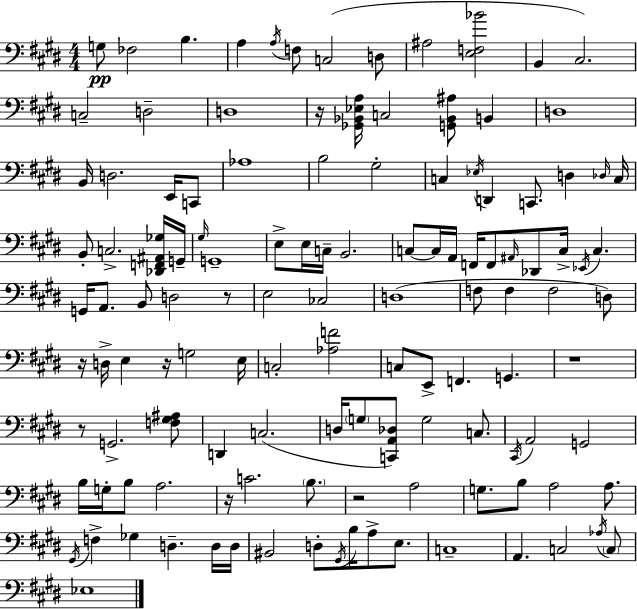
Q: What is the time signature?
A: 4/4